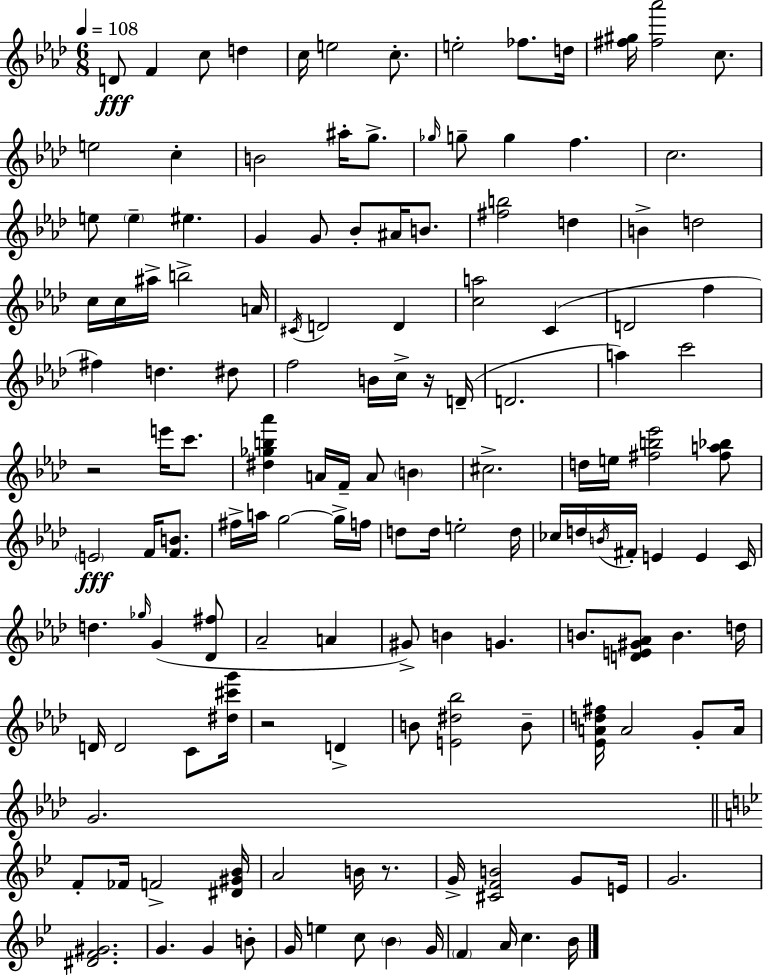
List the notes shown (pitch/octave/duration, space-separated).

D4/e F4/q C5/e D5/q C5/s E5/h C5/e. E5/h Fb5/e. D5/s [F#5,G#5]/s [F#5,Ab6]/h C5/e. E5/h C5/q B4/h A#5/s G5/e. {Gb5/s} G5/e G5/q F5/q. C5/h. E5/e E5/q E#5/q. G4/q G4/e Bb4/e A#4/s B4/e. [F#5,B5]/h D5/q B4/q D5/h C5/s C5/s A#5/s B5/h A4/s {C#4/s} D4/h D4/q [C5,A5]/h C4/q D4/h F5/q F#5/q D5/q. D#5/e F5/h B4/s C5/s R/s D4/s D4/h. A5/q C6/h R/h E6/s C6/e. [D#5,Gb5,B5,Ab6]/q A4/s F4/s A4/e B4/q C#5/h. D5/s E5/s [F#5,B5,Eb6]/h [F#5,A5,Bb5]/e E4/h F4/s [F4,B4]/e. F#5/s A5/s G5/h G5/s F5/s D5/e D5/s E5/h D5/s Cb5/s D5/s {B4/s} F#4/s E4/q E4/q C4/s D5/q. {Gb5/s} G4/q [Db4,F#5]/e Ab4/h A4/q G#4/e B4/q G4/q. B4/e. [D4,E4,G#4,Ab4]/e B4/q. D5/s D4/s D4/h C4/e [D#5,C#6,G6]/s R/h D4/q B4/e [E4,D#5,Bb5]/h B4/e [Eb4,A4,D5,F#5]/s A4/h G4/e A4/s G4/h. F4/e Fb4/s F4/h [D#4,G#4,Bb4]/s A4/h B4/s R/e. G4/s [C#4,F4,B4]/h G4/e E4/s G4/h. [D#4,F4,G#4]/h. G4/q. G4/q B4/e G4/s E5/q C5/e Bb4/q G4/s F4/q A4/s C5/q. Bb4/s